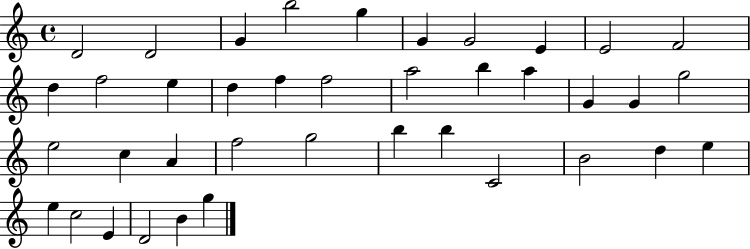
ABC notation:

X:1
T:
M:C
L:1/8
K:C
D4 D4 | G2 b4 g2 | G2 G4 E2 | E4 F4 |
d2 f4 e2 | d2 f2 f4 | a4 b2 a2 | G2 G2 g4 |
e4 c2 A2 | f4 g4 | b2 b2 C4 | B4 d2 e2 |
e2 c4 E2 | D4 B2 g2 |]